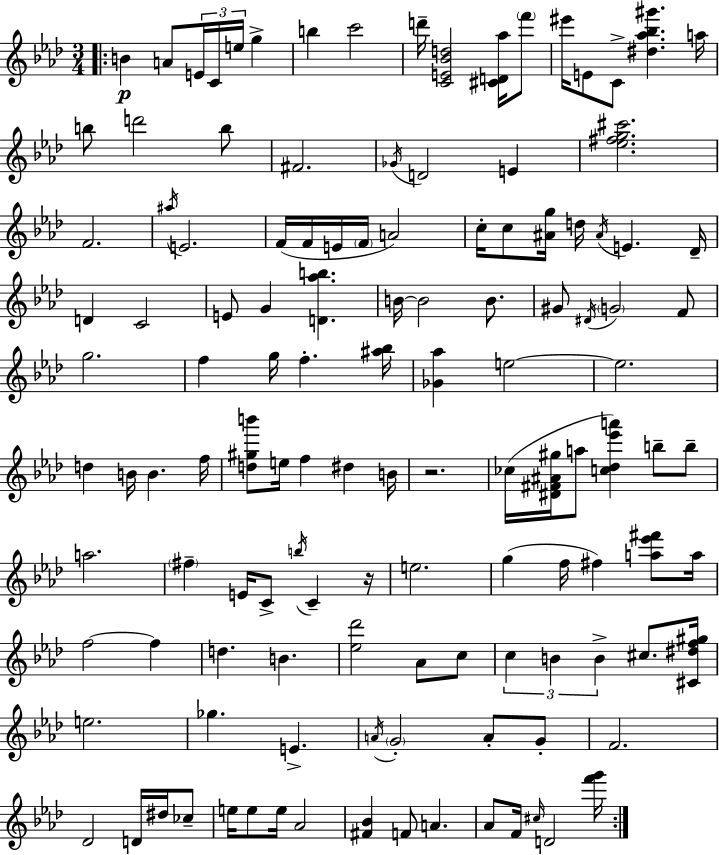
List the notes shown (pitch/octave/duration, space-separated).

B4/q A4/e 3(E4/s C4/s E5/s) G5/q B5/q C6/h D6/s [C4,E4,Bb4,D5]/h [C#4,D4,Ab5]/s F6/e E#6/s E4/e C4/e [D#5,Ab5,Bb5,G#6]/q. A5/s B5/e D6/h B5/e F#4/h. {Gb4/s} D4/h E4/q [Eb5,F#5,G5,C#6]/h. F4/h. {A#5/s} E4/h. F4/s F4/s E4/s F4/s A4/h C5/s C5/e [A#4,G5]/s D5/s {A#4/s} E4/q. Db4/s D4/q C4/h E4/e G4/q [D4,Ab5,B5]/q. B4/s B4/h B4/e. G#4/e {D#4/s} G4/h F4/e G5/h. F5/q G5/s F5/q. [A#5,Bb5]/s [Gb4,Ab5]/q E5/h E5/h. D5/q B4/s B4/q. F5/s [D5,G#5,B6]/e E5/s F5/q D#5/q B4/s R/h. Cb5/s [D#4,F#4,A#4,G#5]/s A5/e [C5,Db5,Eb6,A6]/q B5/e B5/e A5/h. F#5/q E4/s C4/e {B5/s} C4/q R/s E5/h. G5/q F5/s F#5/q [A5,Eb6,F#6]/e A5/s F5/h F5/q D5/q. B4/q. [Eb5,Db6]/h Ab4/e C5/e 3(C5/q B4/q B4/q) C#5/e. [C#4,D#5,F5,G#5]/s E5/h. Gb5/q. E4/q. {A4/s} G4/h A4/e G4/e F4/h. Db4/h D4/s D#5/s Cb5/e E5/s E5/e E5/s Ab4/h [F#4,Bb4]/q F4/e A4/q. Ab4/e F4/s {C#5/s} D4/h [F6,G6]/s